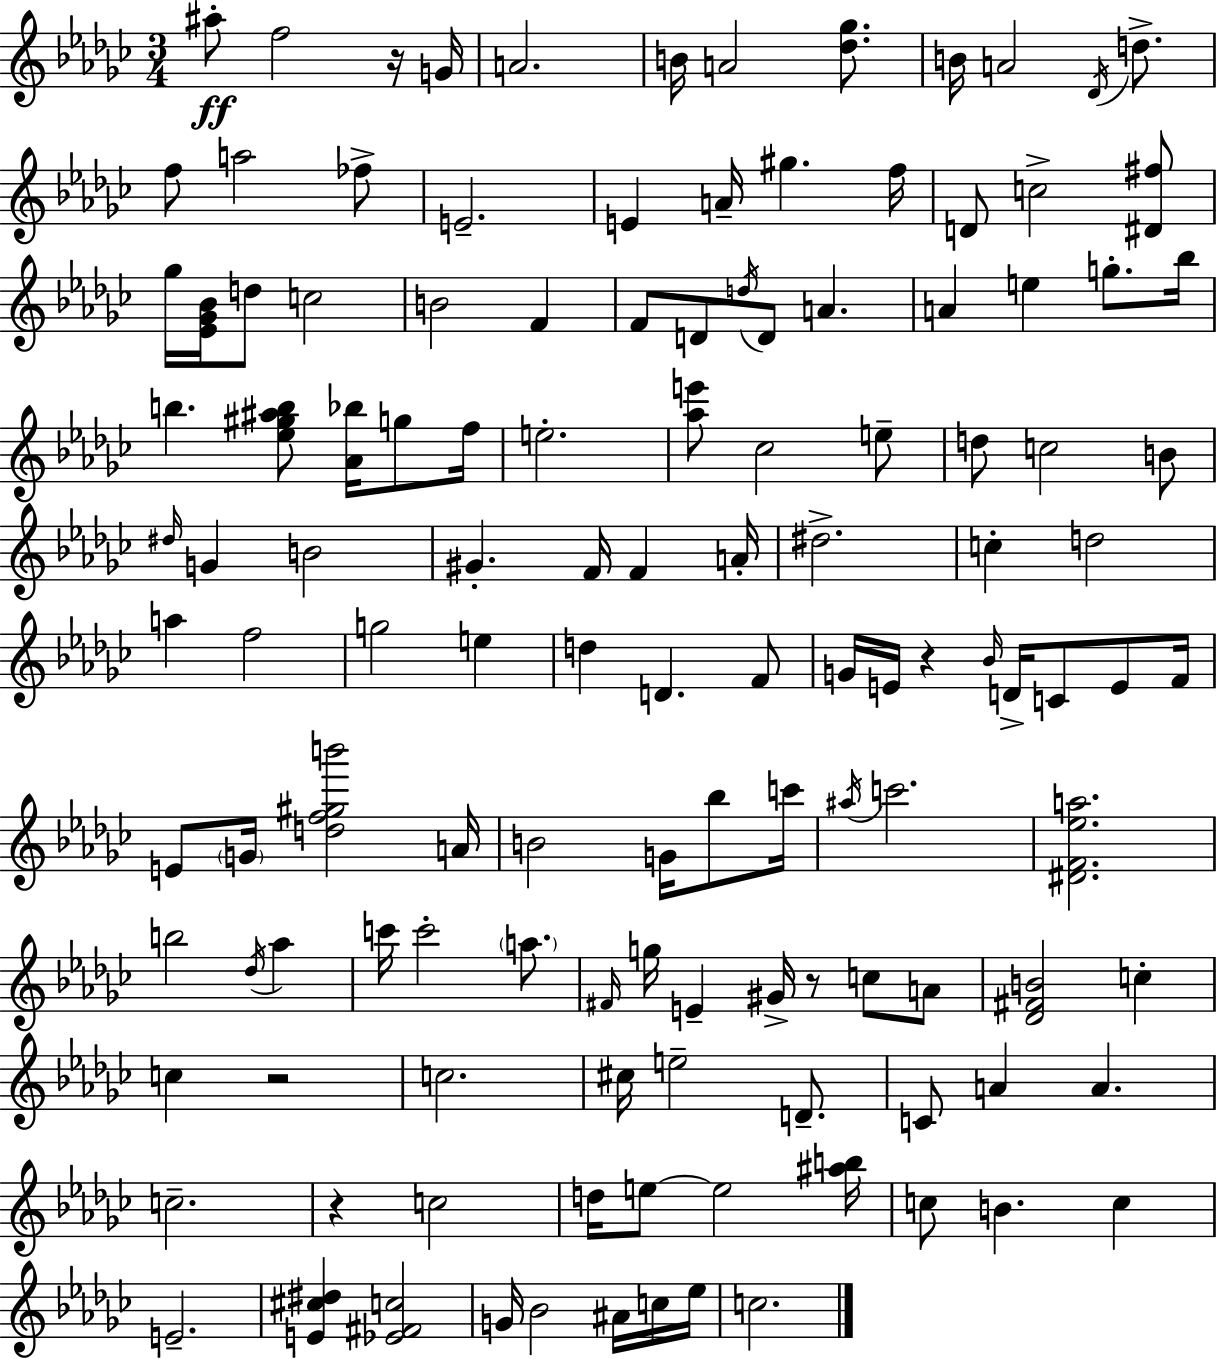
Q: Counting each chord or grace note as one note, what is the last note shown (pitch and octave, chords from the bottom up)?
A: C5